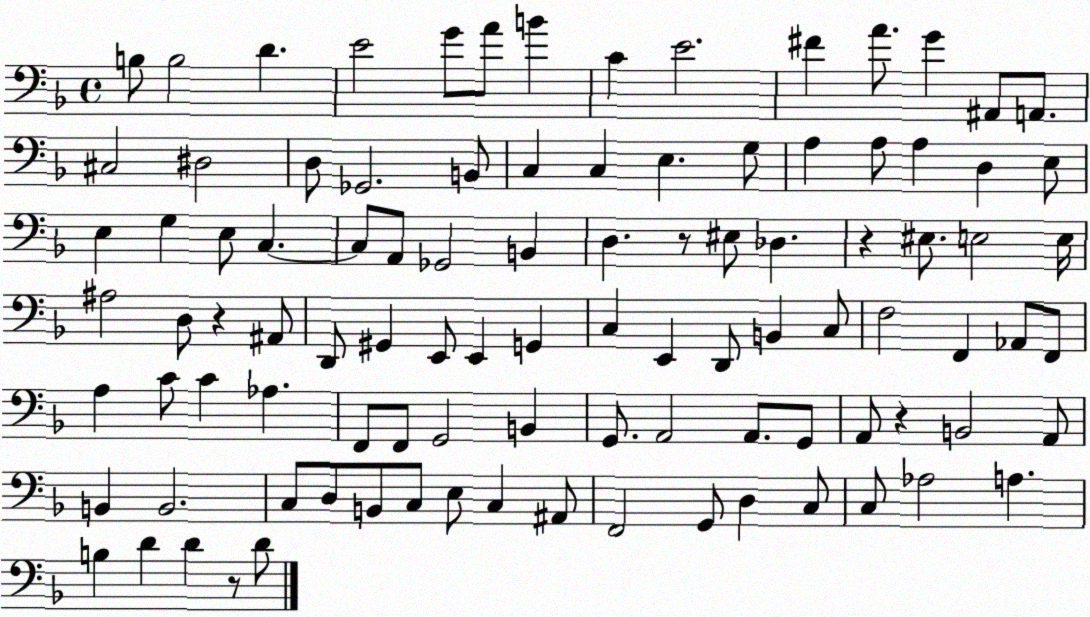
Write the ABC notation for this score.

X:1
T:
M:C
L:1/8
K:F clef=bass
=B, =B,4 D3 | E4 G A =B2 | C2 E6 | ^F2 A3/2 G2 ^A,, =A,,3/2 |
^C,4 ^D,4 | D, _G,,6 =B,, | C,2 C,2 E,3 G, | A,2 A, A,2 D,2 E, |
E,2 G,2 E, C,3- | C, A,, _G,,4 =B,,2 | D,3 z ^E, _D,3 | z2 ^E,3/2 =E,4 =E,/2 |
^A,4 D, z2 ^A,, | D,, ^G,,2 E,, E,,2 =G,,2 | C,2 E,,2 D,, =B,,2 C, | F,4 F,,2 _A,, F,, |
A,2 C C2 _A,3 | F,, F,, G,,4 =B,,2 | G,,3/2 A,,4 A,,3/2 G,, | A,, z2 =B,,4 A,, |
=B,,2 =B,,6 | C, D, =B,, C, E, C,2 ^A,, | F,,4 G,, D,2 C, | C, _A,4 =A,3 |
=B,2 D2 D2 z D |]